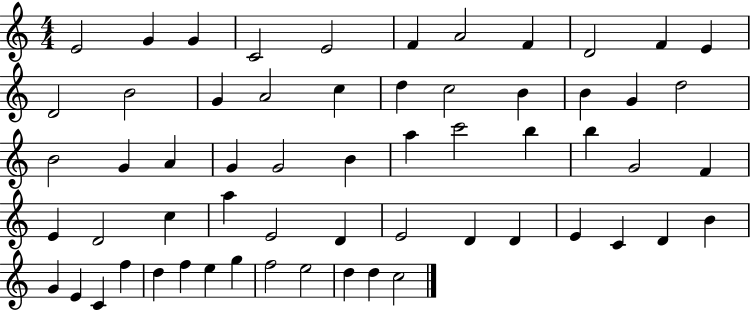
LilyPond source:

{
  \clef treble
  \numericTimeSignature
  \time 4/4
  \key c \major
  e'2 g'4 g'4 | c'2 e'2 | f'4 a'2 f'4 | d'2 f'4 e'4 | \break d'2 b'2 | g'4 a'2 c''4 | d''4 c''2 b'4 | b'4 g'4 d''2 | \break b'2 g'4 a'4 | g'4 g'2 b'4 | a''4 c'''2 b''4 | b''4 g'2 f'4 | \break e'4 d'2 c''4 | a''4 e'2 d'4 | e'2 d'4 d'4 | e'4 c'4 d'4 b'4 | \break g'4 e'4 c'4 f''4 | d''4 f''4 e''4 g''4 | f''2 e''2 | d''4 d''4 c''2 | \break \bar "|."
}